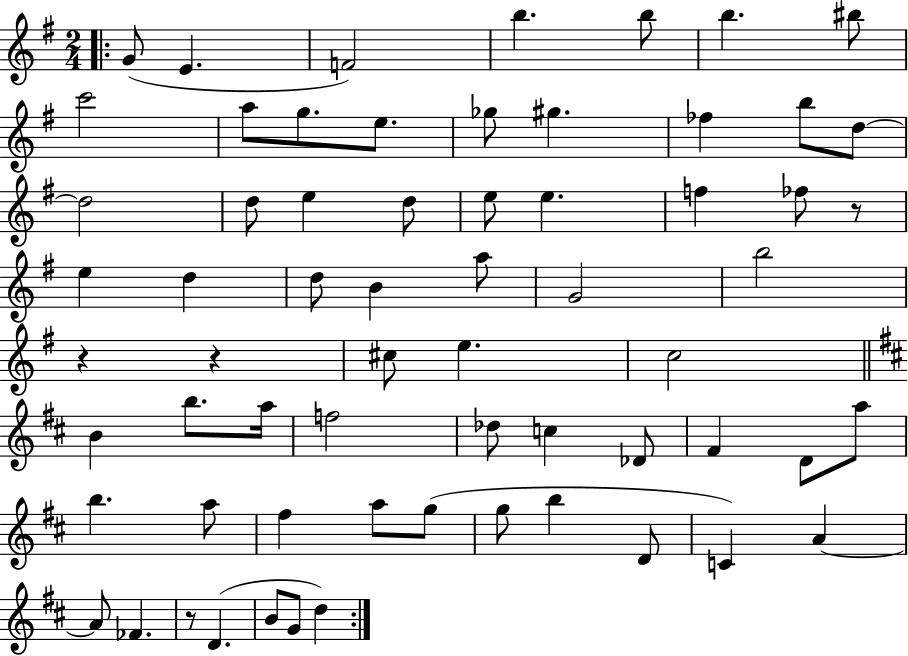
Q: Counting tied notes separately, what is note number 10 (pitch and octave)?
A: G5